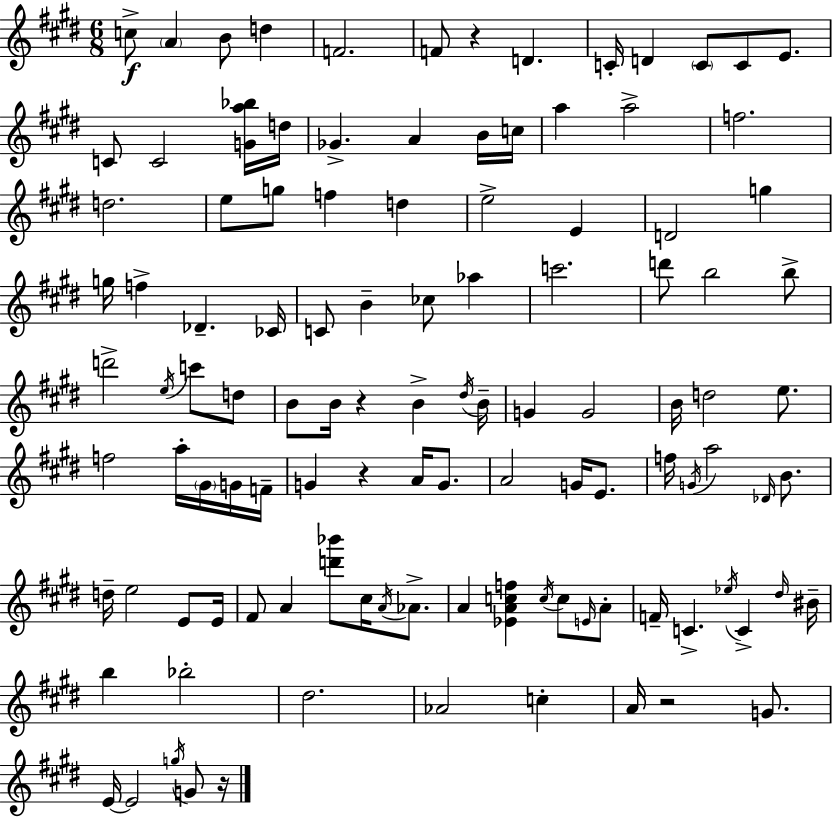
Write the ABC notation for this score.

X:1
T:
M:6/8
L:1/8
K:E
!f!!accent!=c A2 B =d2 | =F6 | =F z2 =D3 | .=C/2 =D2 =C =C E3/2 |
=C =C4 [=Ga_b]/2 =d/2 | !accent!_G3 A2 B/2 =c/2 | a2 !accent!a4 | =f6 |
=d6 | e =g =f2 =d2 | !accent!e4 E2 | =D4 =g2 |
=g/2 !accent!=f2 !tenuto!_D3 _C/2 | =C !tenuto!B2 _c _a2 | =c'6 | =d' b4 !accent!b |
!accent!=d'4 {/e/2} =c' =d | B B/2 z2 !accent!B2 {/d/2} !tenuto!B/2 | =G2 =G4 | B/2 =d4 e3/2 |
=f4 .a/2 G/2 =G/2 !tenuto!=F/2 | =G2 z2 A/2 =G3/2 | A4 =G/2 E3/2 | =f/2 {/=G/2} a4 {_D/2} B3/2 |
!tenuto!=d/2 e4 E E/2 | F A2 [=d'_b'] c/2 {/A/2} !accent!_A3/2 | A2 [_EA=c=f]2 {/=c/2} =c {=E/2} .A | !tenuto!=F/2 !accent!=C3 {/_e/2} !accent!=C2 {d/2} !tenuto!^B/2 |
b2 ._b4 | d6 | _A4 .=c2 | A/2 z4 =G3/2 |
E/2- E4 {/=g/2} =G z/2 |]